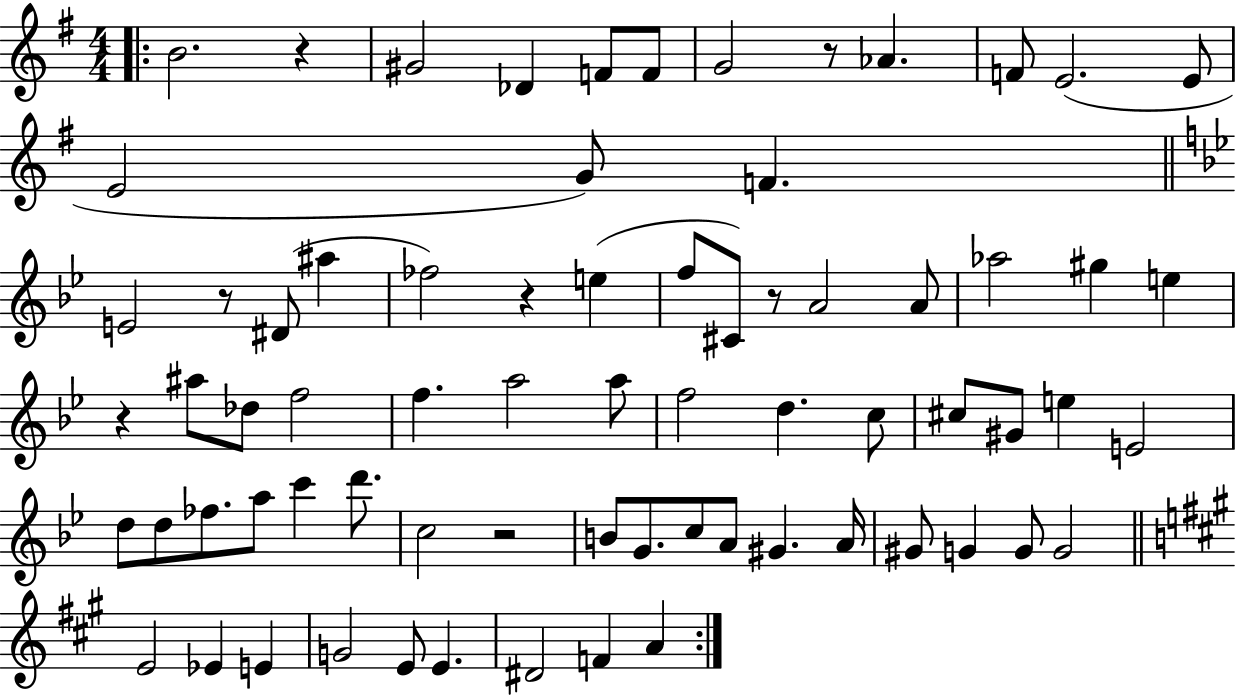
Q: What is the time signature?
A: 4/4